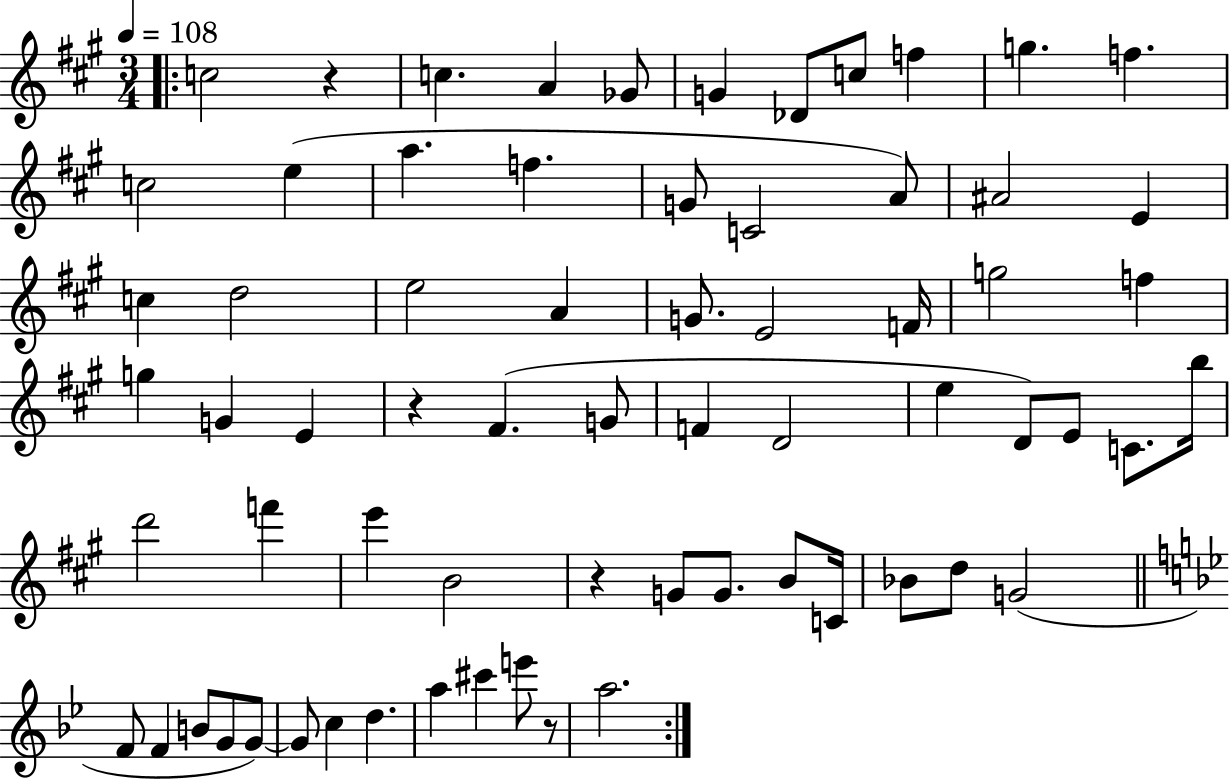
C5/h R/q C5/q. A4/q Gb4/e G4/q Db4/e C5/e F5/q G5/q. F5/q. C5/h E5/q A5/q. F5/q. G4/e C4/h A4/e A#4/h E4/q C5/q D5/h E5/h A4/q G4/e. E4/h F4/s G5/h F5/q G5/q G4/q E4/q R/q F#4/q. G4/e F4/q D4/h E5/q D4/e E4/e C4/e. B5/s D6/h F6/q E6/q B4/h R/q G4/e G4/e. B4/e C4/s Bb4/e D5/e G4/h F4/e F4/q B4/e G4/e G4/e G4/e C5/q D5/q. A5/q C#6/q E6/e R/e A5/h.